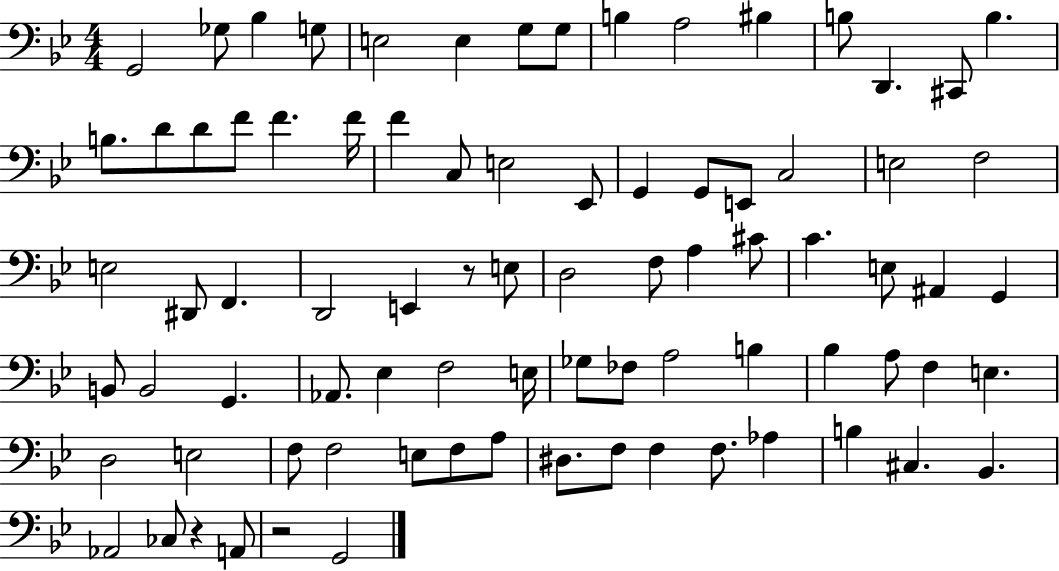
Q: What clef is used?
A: bass